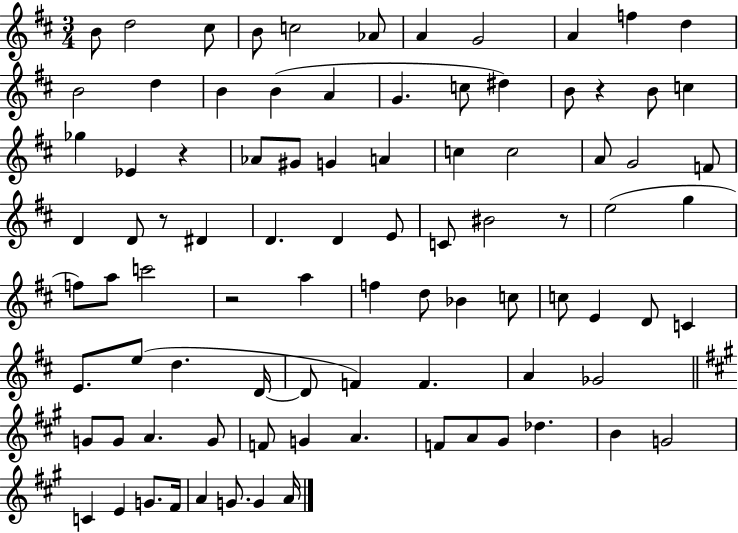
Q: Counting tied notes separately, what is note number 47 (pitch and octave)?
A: A5